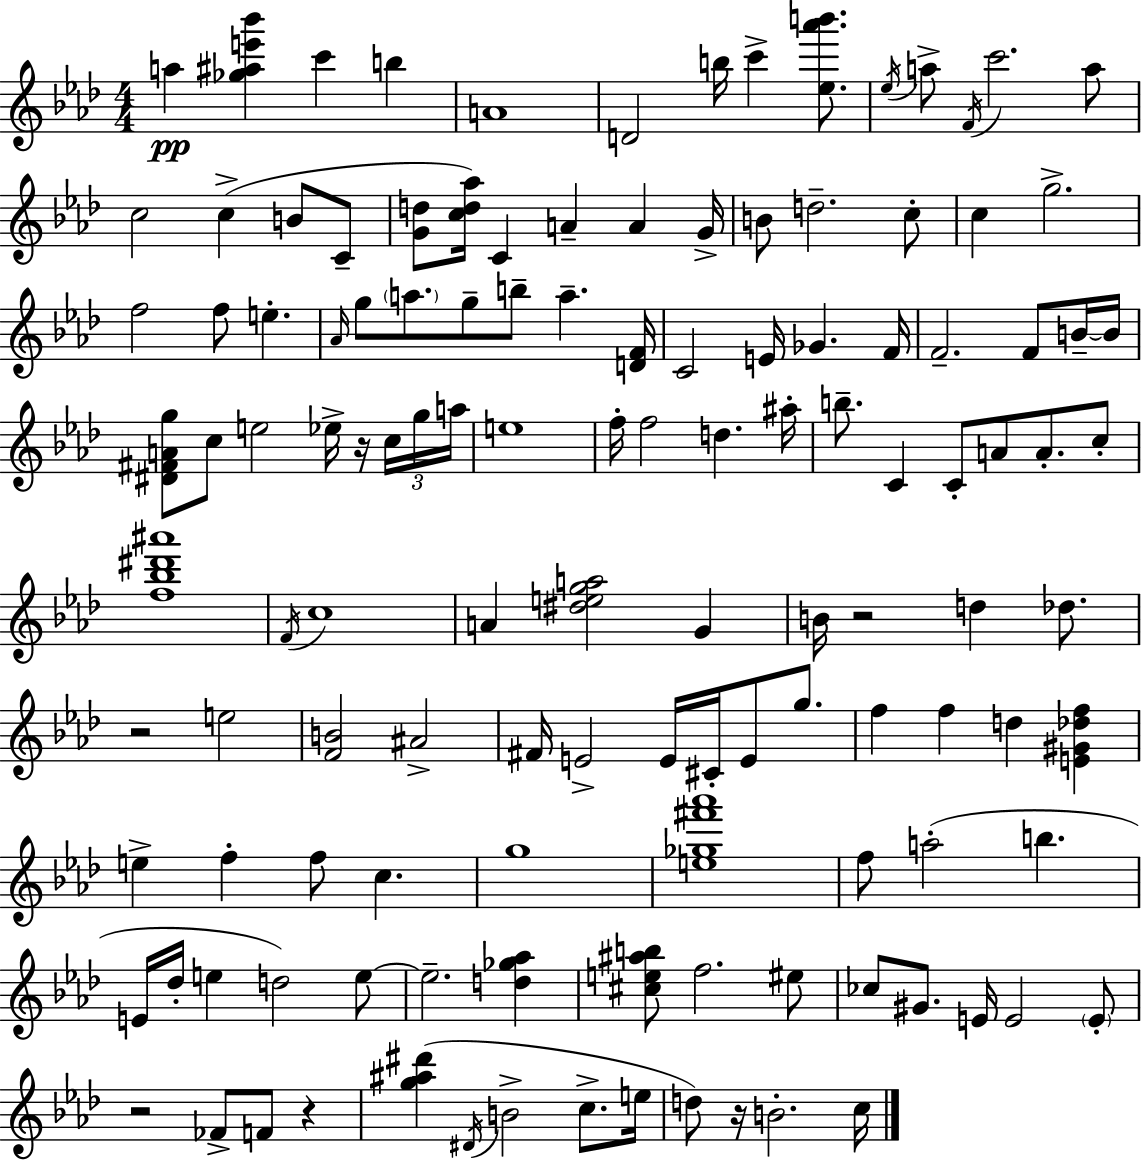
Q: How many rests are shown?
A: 6